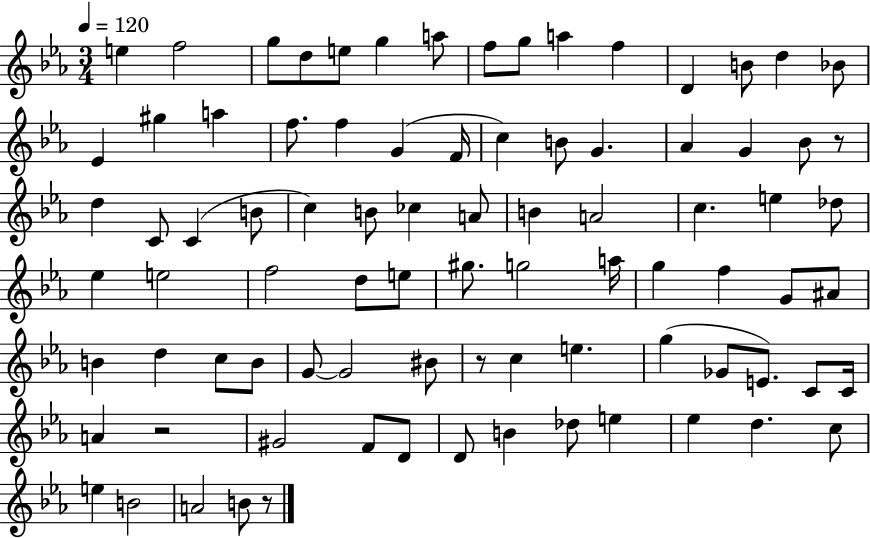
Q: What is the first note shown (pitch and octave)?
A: E5